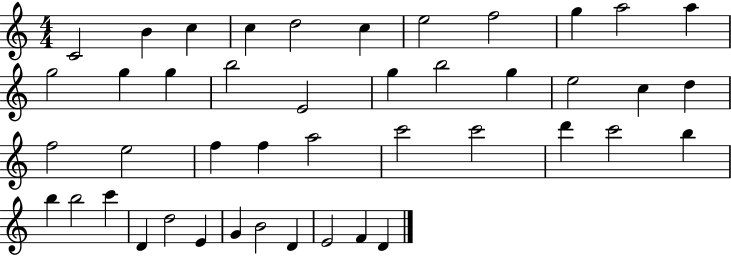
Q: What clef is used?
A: treble